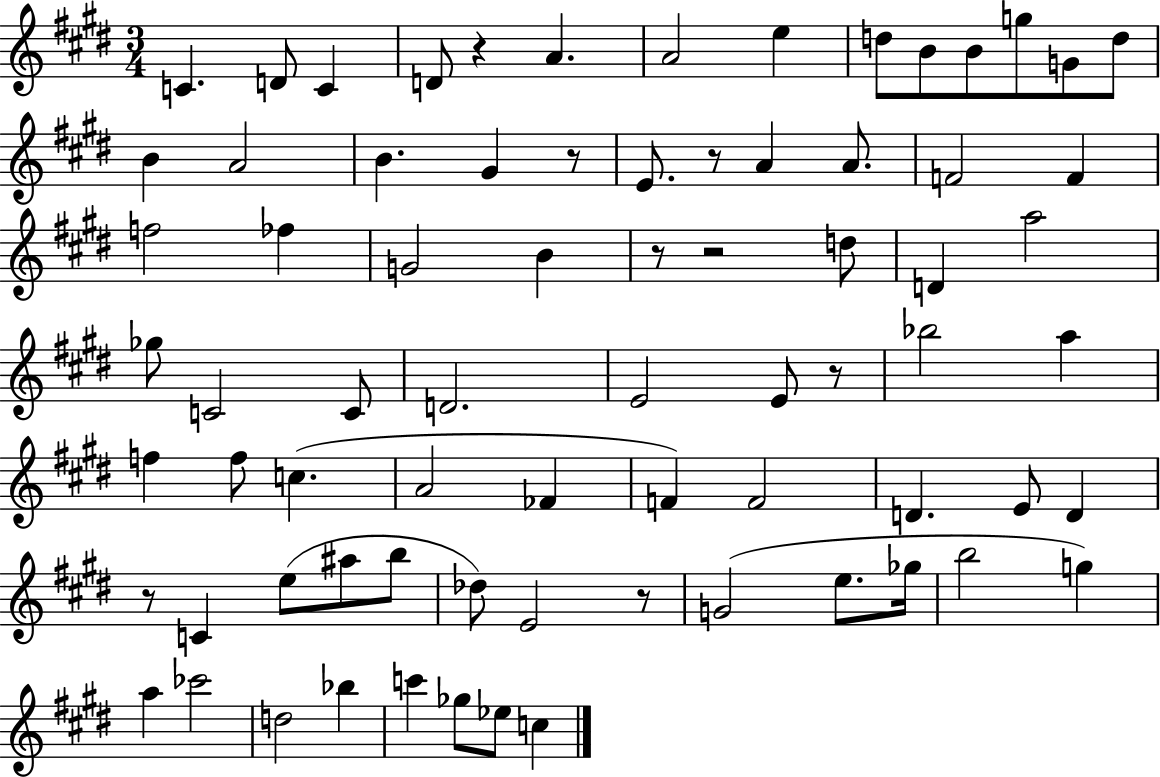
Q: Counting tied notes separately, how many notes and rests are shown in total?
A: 74